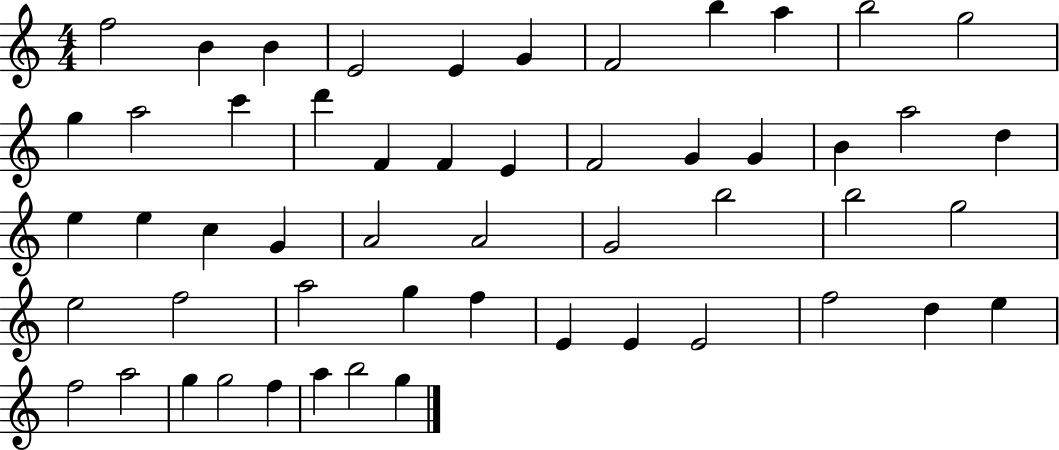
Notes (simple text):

F5/h B4/q B4/q E4/h E4/q G4/q F4/h B5/q A5/q B5/h G5/h G5/q A5/h C6/q D6/q F4/q F4/q E4/q F4/h G4/q G4/q B4/q A5/h D5/q E5/q E5/q C5/q G4/q A4/h A4/h G4/h B5/h B5/h G5/h E5/h F5/h A5/h G5/q F5/q E4/q E4/q E4/h F5/h D5/q E5/q F5/h A5/h G5/q G5/h F5/q A5/q B5/h G5/q